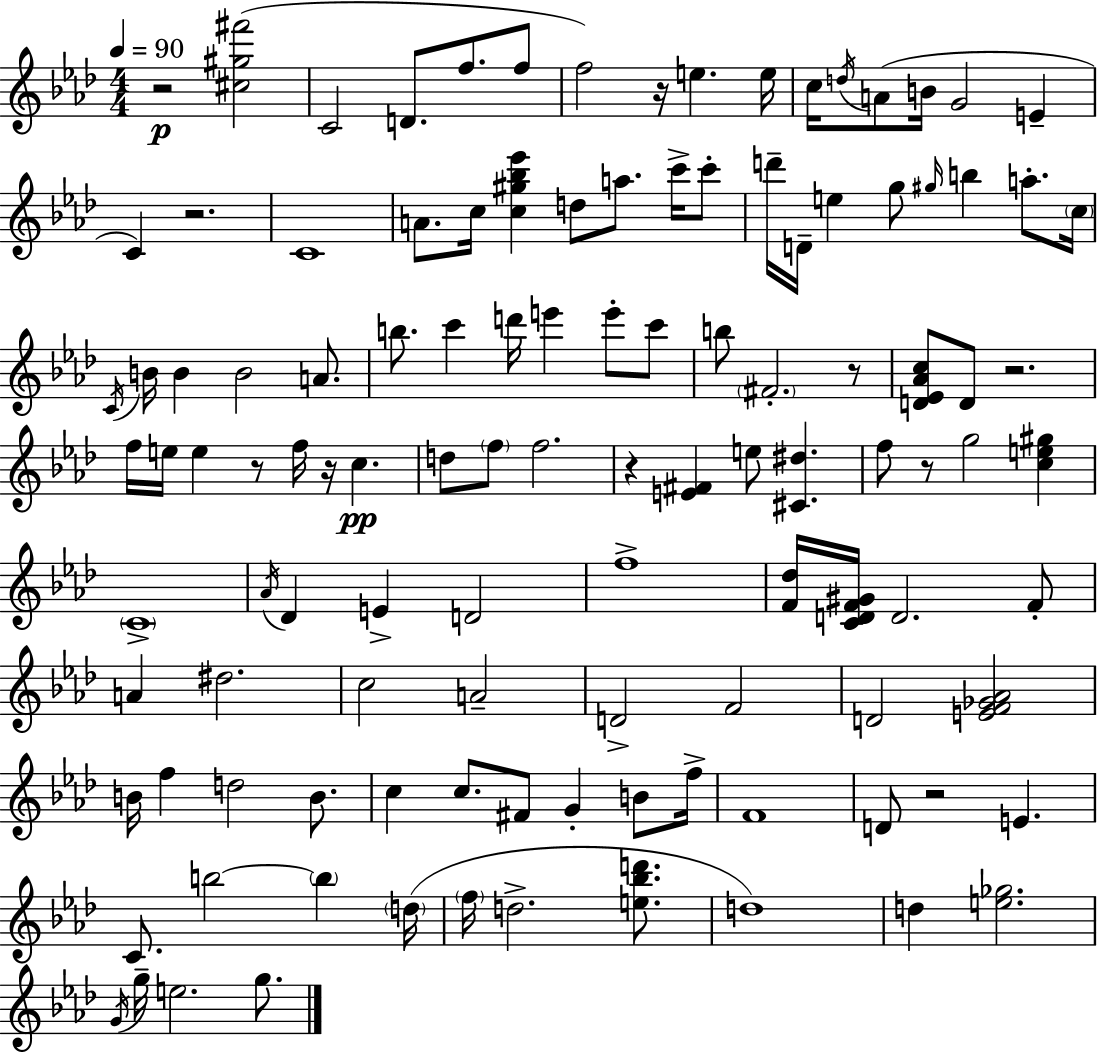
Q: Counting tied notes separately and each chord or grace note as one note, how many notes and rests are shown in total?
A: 115